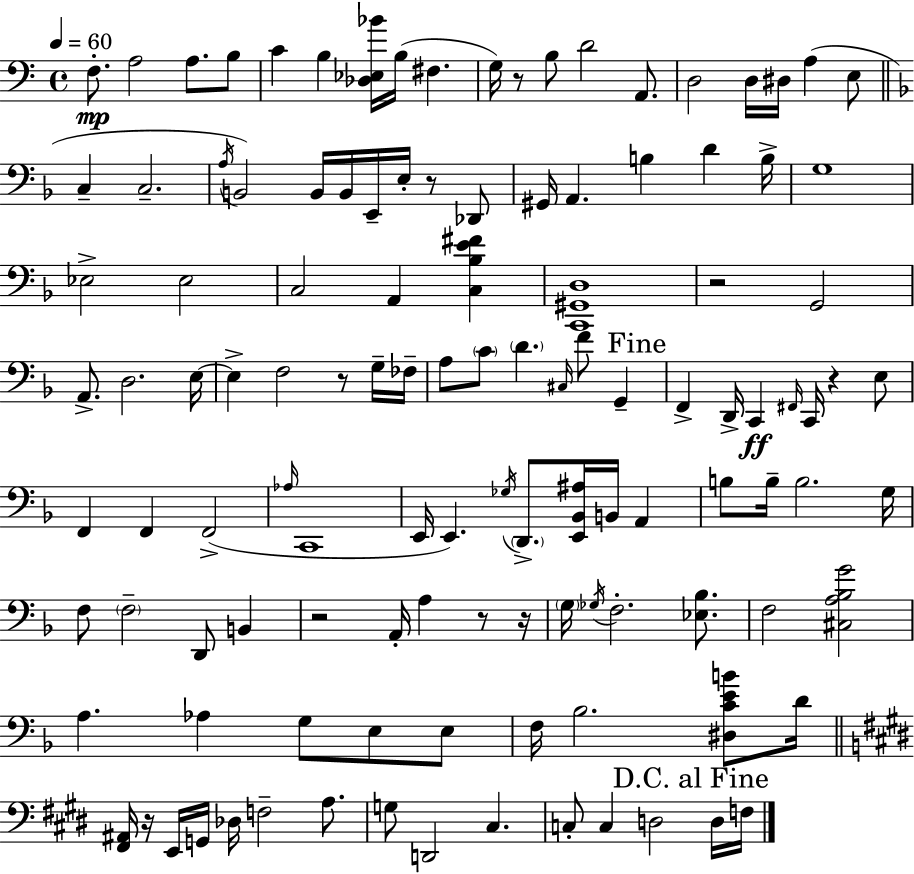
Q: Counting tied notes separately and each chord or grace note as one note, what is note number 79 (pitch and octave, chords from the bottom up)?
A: B2